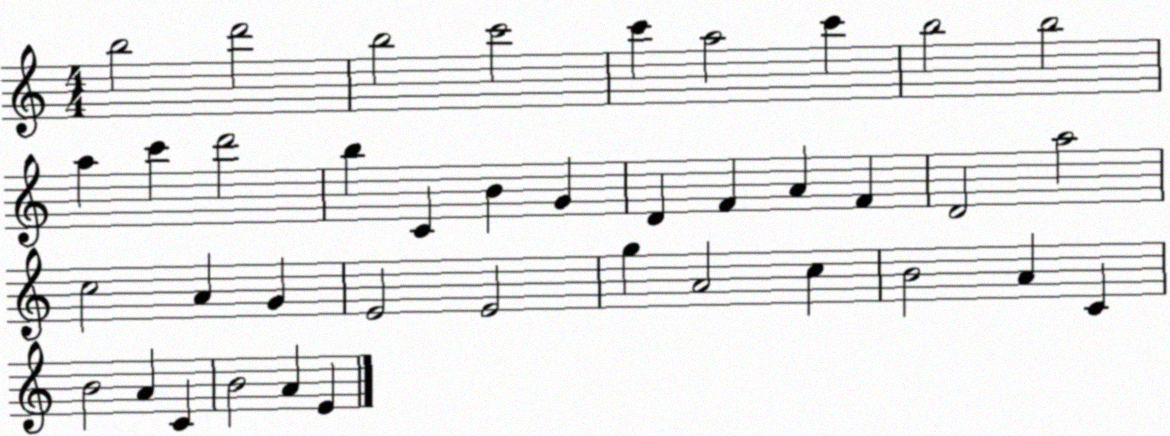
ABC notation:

X:1
T:
M:4/4
L:1/8
K:C
b4 d'4 | b4 c'4 | c'2 a4 c'2 | b4 b4 |
a2 c'2 d'4 | b2 C2 B2 G2 | D2 F2 A2 F2 | D4 a4 |
c4 A2 G2 | E4 E4 | g2 A4 c2 | B4 A2 C2 |
B4 A2 C2 | B4 A2 E2 |]